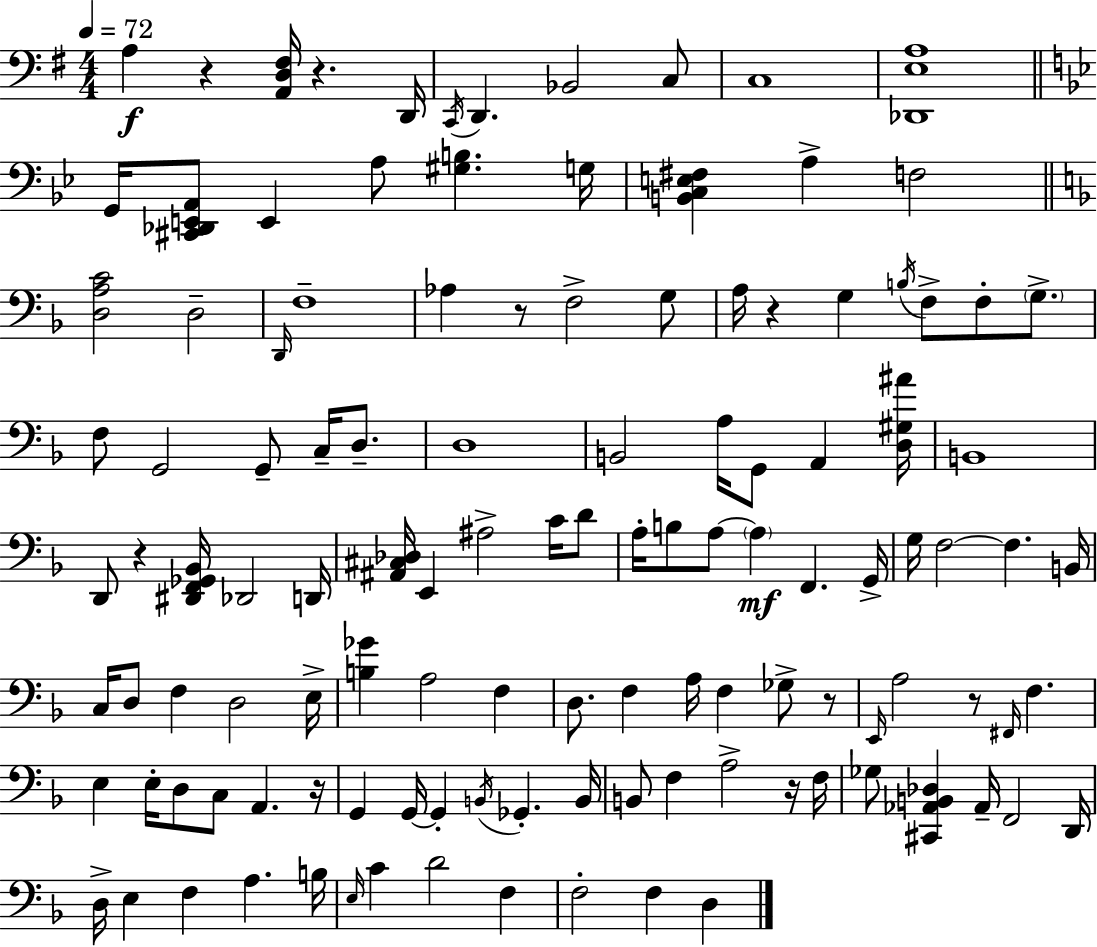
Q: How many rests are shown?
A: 9